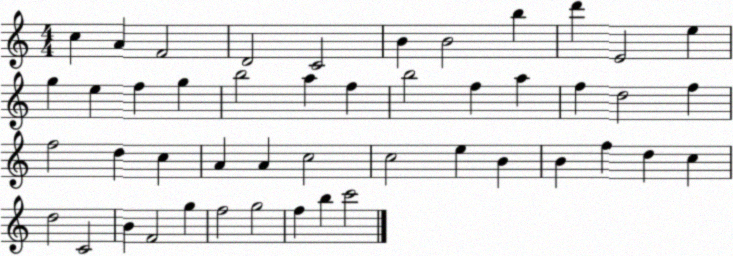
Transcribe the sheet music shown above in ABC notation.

X:1
T:
M:4/4
L:1/8
K:C
c2 A2 F4 | D4 C4 | B2 B4 b2 | d'2 E4 e2 |
g2 e2 f2 g2 | b4 a2 f2 | b4 f2 a2 | f2 d4 f2 |
f4 d2 c2 | A2 A2 c4 | c4 e2 B2 | B2 f2 d2 c2 |
d4 C4 | B2 F4 g2 | f4 g4 | f2 b2 c'4 |]